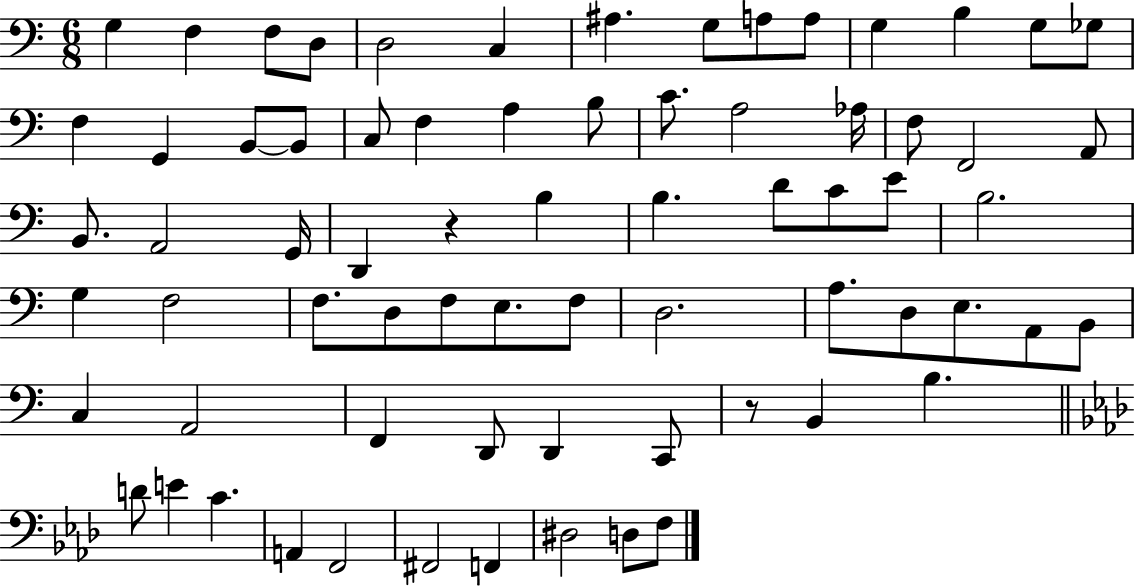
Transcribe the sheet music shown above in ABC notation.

X:1
T:
M:6/8
L:1/8
K:C clef=bass
G,2 F,2 F, D, | D,4 C,2 | ^A,3 G, =A, =A, | G,2 B,2 G, _G, |
F,2 G,,2 B,,- B,, | C, F,2 A,2 B, | C3/2 A,4 _A,/2 | F, F,,4 A,, |
B,,3/2 A,,4 G,,/2 | D,,2 z2 B,2 | B,3 D C E | B,6 |
G,2 F,4 | F,3/2 D, F, E,3/2 F, | D,6 | A,3/2 D, E,3/2 A,, B,, |
C,2 A,,4 | F,,2 D,, D,,2 C,, | z B,,2 B,3 ||
K:Fm clef=bass
=D =E2 C3 | =A,,2 F,,4 | ^F,,4 =F,,2 | ^D,4 =D, F, |]